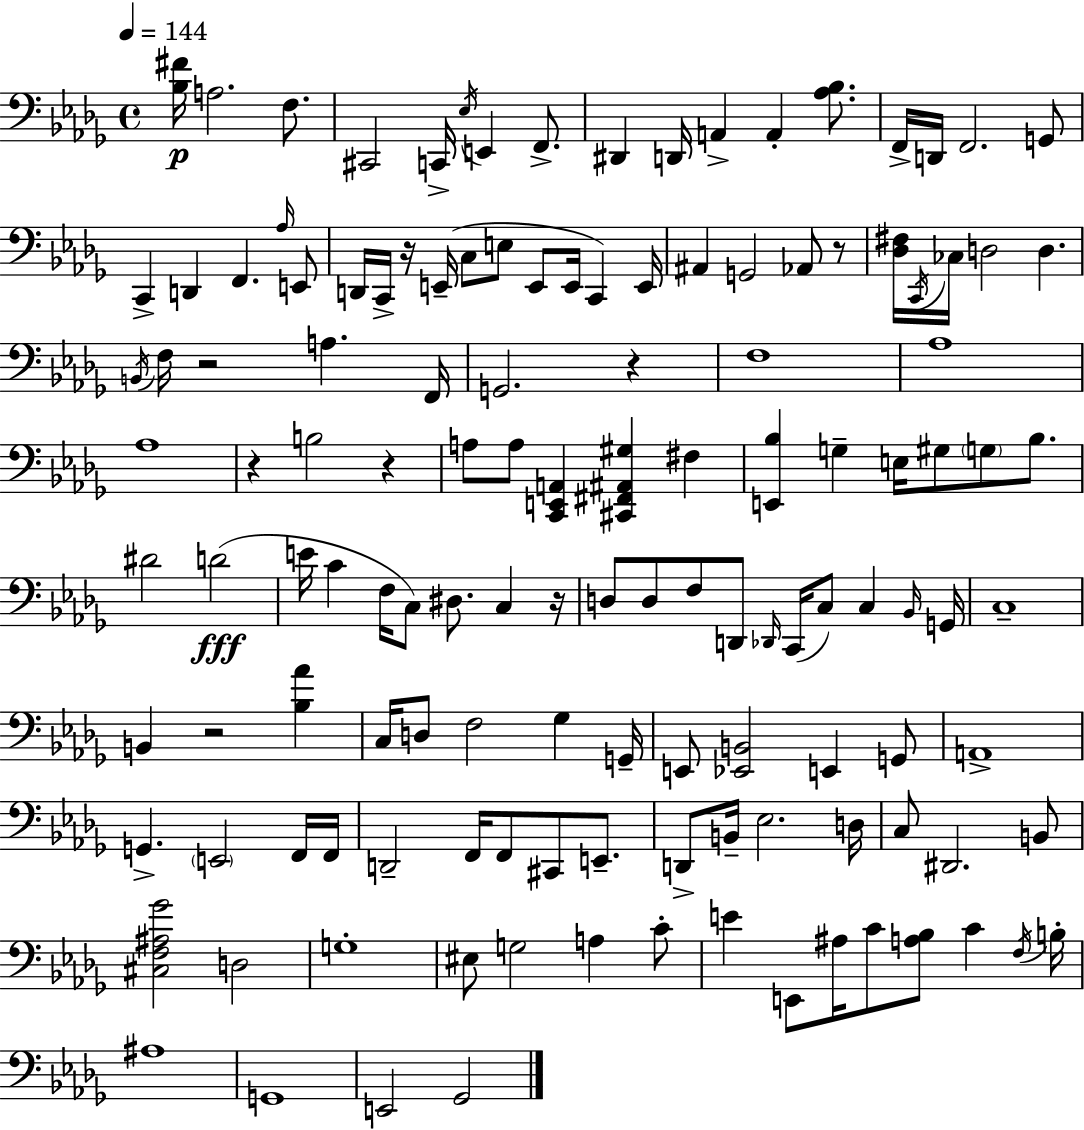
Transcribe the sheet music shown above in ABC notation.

X:1
T:
M:C
L:1/8
Q:1/4=144
K:Bbm clef=bass
!p![B,^F]/2 =A,6 =F,3/2 | ^C,,4 !accent!=C,,/2 {/E,/2} =E,,2 !accent!F,,3/2 | ^D,,2 =D,,/2 !accent!=A,,2 .=A,,2 [_A,B,]3/2 | !accent!F,,/2 =D,,/2 F,,6 =G,, |
!accent!C,,2 =D,,2 F,,3 {A,/2} =E,, | =D,,/2 !accent!C,,/2 z/2 (!tenuto!=E,,/2 C, =E, =E,, =E,,/2 C,,2) =E,,/2 | ^A,,2 =G,,4 _A,, z | [D,^F,]/2 {/C,,/2} _C,/2 =D,4 =D,3 |
{/=B,,/2} F,/2 z4 =A,3 F,,/2 | =G,,6 z2 | F,8 | A,8 |
A,8 | z2 =B,4 z2 | =A, =A, [C,,=E,,=A,,]2 [^C,,^F,,^A,,^G,]2 ^F,2 | [=E,,B,]2 !tenuto!=G,2 =E,/2 ^G, =G, B,3/2 |
^D4 (!fff!=D4 | =E/2 C2 F,/2 C,) ^D,3/2 C,2 z/2 | =D, =D, F, =D,, {_D,,/2} (C,,/2 C,) C,2 {B,,/2} =G,,/2 | !tenuto!C,8 |
=B,,2 z4 [_B,A]2 | C,/2 =D, F,4 G,2 !tenuto!=G,,/2 | =E,, [_E,,=B,,]4 =E,,2 =G,, | !accent!=A,,8 |
!accent!=G,,3 =E,,4 F,,/2 F,,/2 | !tenuto!=D,,4 F,,/2 F,, ^C,, !tenuto!=E,,3/2 | !accent!=D,, !tenuto!=B,,/2 E,6 =D,/2 | C, ^D,,6 =B,, |
[^C,F,^A,G]4 =D,4 | .=G,8 | ^E, =G,4 =A,2 .C | =E2 =E,, ^A,/2 C [=A,B,] C2 {/F,/2} .=B,/2 |
^A,8 | =G,,8 | =E,,4 G,,4 |]